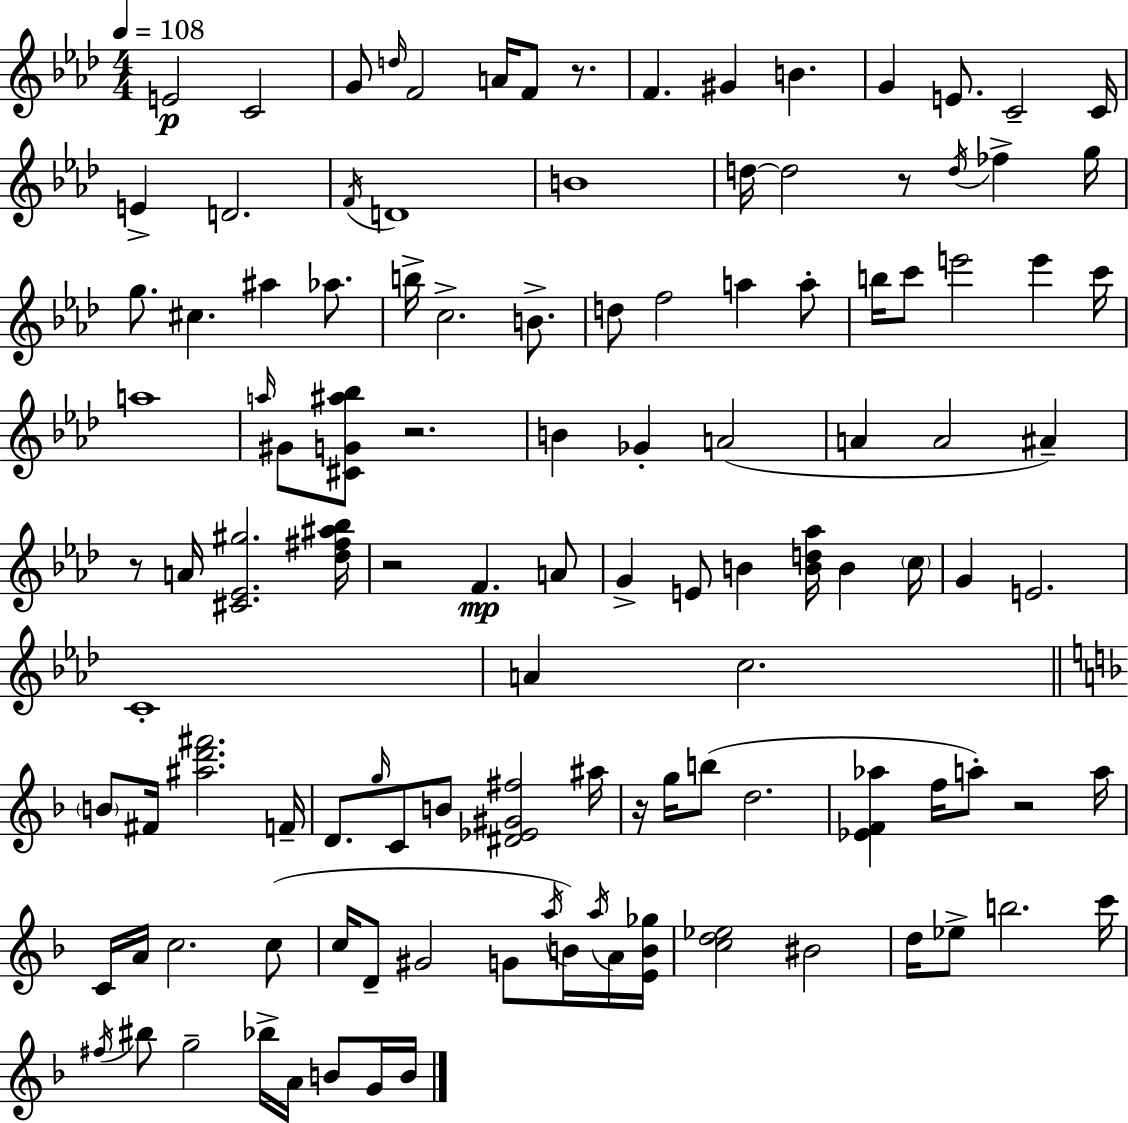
X:1
T:
M:4/4
L:1/8
Q:1/4=108
K:Ab
!p!=E4 C4 | G {=d/2} F4 =A/2 F z3/2 | F3 ^G2 =B3 | G2 =E3/2 !tenuto!C4 C/2 |
!accent!=E2 =D6 | {/F/2} =D8 | =B8 | =d/2- =d4 z {/=d/2} !accent!_f2 g/2 |
g3/2 ^c3 ^a2 _a3/2 | !accent!=b/2 !accent!c6 !accent!=B3/2 | =d f4 =a2 .=a | =b/2 c' =e'4 =e'2 c'/2 |
=a8 | {=a/2} ^G [^C=G^ab] z6 | =B2 ._G2 (=A4 | =A2 =A4 !tenuto!^A2) |
z =A/2 [^CE^g]6 [d^f^ab]/2 | z4 !mp!F3 =A | !accent!G2 =E =B2 [=B=da]/2 =B2 c/2 | G2 =E6 |
.C8 | =A2 c6 ||
K:F
=B ^F/2 [^ad'^f']6 !tenuto!=F/2 | D3/2 {g/2} C =B [^D_E^G^f]4 ^a/2 | z/2 g/2 (=b d6 | [_EF_a]2 f/2 .=a) z4 =a/2 |
C/2 A/2 c6 (c | c/2 !tenuto!D ^G4 =G {/a/2} =B/2) {/a/2} A/2 [E=B_g]/2 | [cd_e]4 ^B4 | d/2 !accent!_e =b6 c'/2 |
{/^f/2} ^b !tenuto!g4 !accent!_b/2 A/2 =B G/2 =B/2 |]